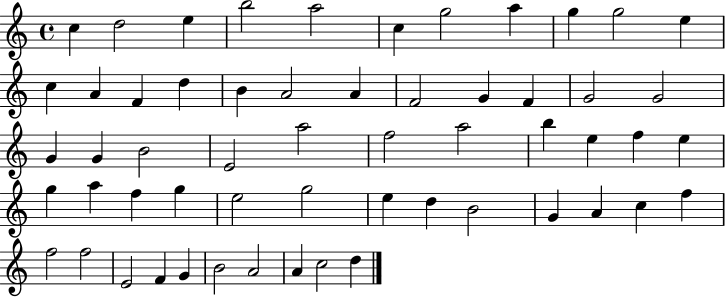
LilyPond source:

{
  \clef treble
  \time 4/4
  \defaultTimeSignature
  \key c \major
  c''4 d''2 e''4 | b''2 a''2 | c''4 g''2 a''4 | g''4 g''2 e''4 | \break c''4 a'4 f'4 d''4 | b'4 a'2 a'4 | f'2 g'4 f'4 | g'2 g'2 | \break g'4 g'4 b'2 | e'2 a''2 | f''2 a''2 | b''4 e''4 f''4 e''4 | \break g''4 a''4 f''4 g''4 | e''2 g''2 | e''4 d''4 b'2 | g'4 a'4 c''4 f''4 | \break f''2 f''2 | e'2 f'4 g'4 | b'2 a'2 | a'4 c''2 d''4 | \break \bar "|."
}